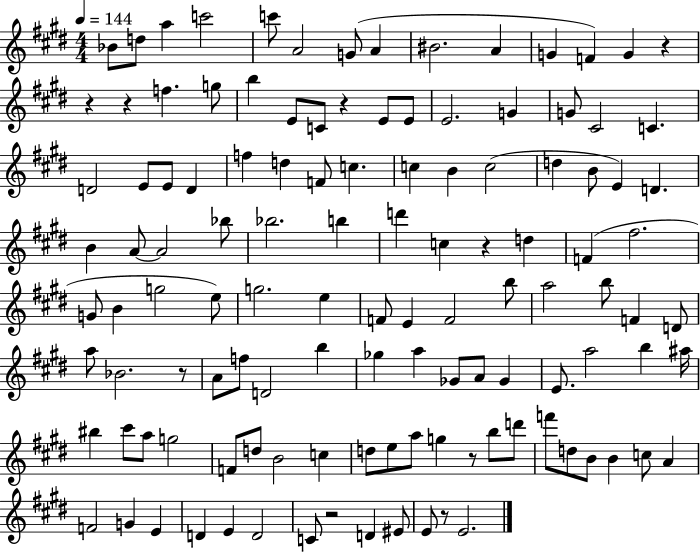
Bb4/e D5/e A5/q C6/h C6/e A4/h G4/e A4/q B#4/h. A4/q G4/q F4/q G4/q R/q R/q R/q F5/q. G5/e B5/q E4/e C4/e R/q E4/e E4/e E4/h. G4/q G4/e C#4/h C4/q. D4/h E4/e E4/e D4/q F5/q D5/q F4/e C5/q. C5/q B4/q C5/h D5/q B4/e E4/q D4/q. B4/q A4/e A4/h Bb5/e Bb5/h. B5/q D6/q C5/q R/q D5/q F4/q F#5/h. G4/e B4/q G5/h E5/e G5/h. E5/q F4/e E4/q F4/h B5/e A5/h B5/e F4/q D4/e A5/e Bb4/h. R/e A4/e F5/e D4/h B5/q Gb5/q A5/q Gb4/e A4/e Gb4/q E4/e. A5/h B5/q A#5/s B#5/q C#6/e A5/e G5/h F4/e D5/e B4/h C5/q D5/e E5/e A5/e G5/q R/e B5/e D6/e F6/e D5/e B4/e B4/q C5/e A4/q F4/h G4/q E4/q D4/q E4/q D4/h C4/e R/h D4/q E#4/e E4/e R/e E4/h.